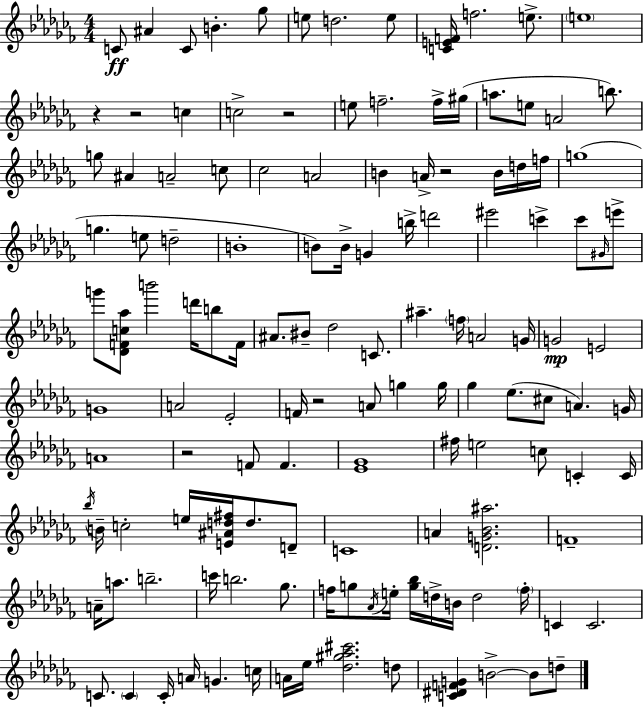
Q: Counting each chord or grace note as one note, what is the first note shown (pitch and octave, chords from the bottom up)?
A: C4